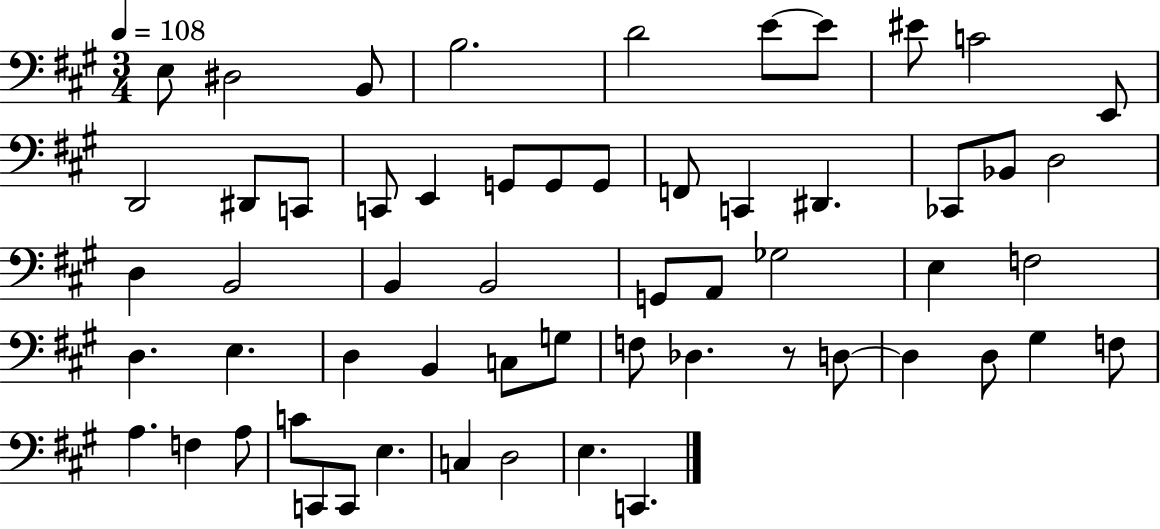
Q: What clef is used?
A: bass